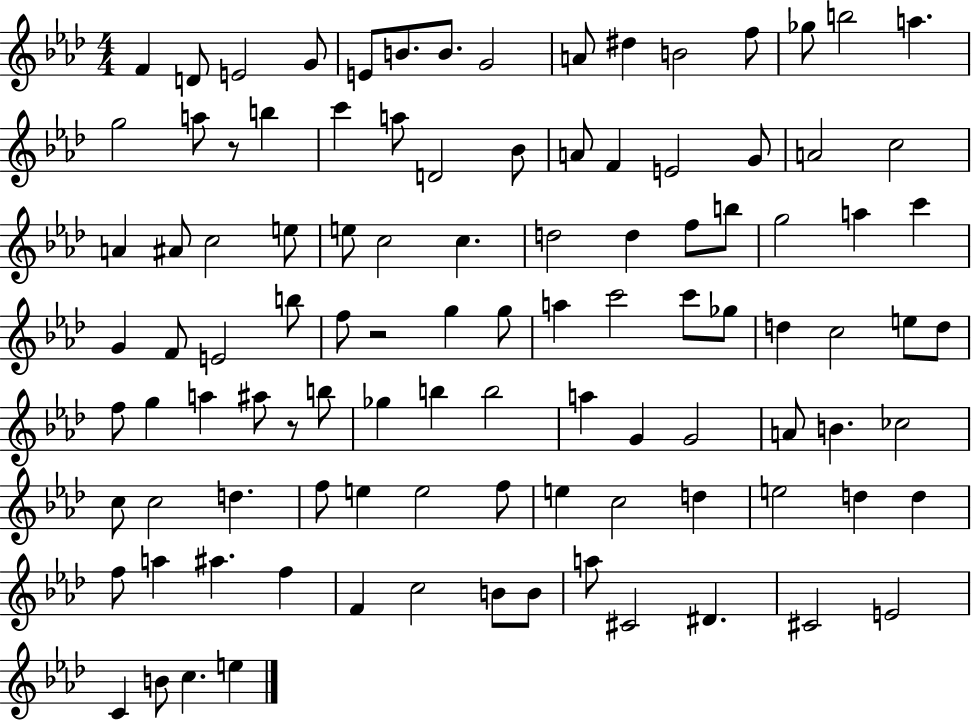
F4/q D4/e E4/h G4/e E4/e B4/e. B4/e. G4/h A4/e D#5/q B4/h F5/e Gb5/e B5/h A5/q. G5/h A5/e R/e B5/q C6/q A5/e D4/h Bb4/e A4/e F4/q E4/h G4/e A4/h C5/h A4/q A#4/e C5/h E5/e E5/e C5/h C5/q. D5/h D5/q F5/e B5/e G5/h A5/q C6/q G4/q F4/e E4/h B5/e F5/e R/h G5/q G5/e A5/q C6/h C6/e Gb5/e D5/q C5/h E5/e D5/e F5/e G5/q A5/q A#5/e R/e B5/e Gb5/q B5/q B5/h A5/q G4/q G4/h A4/e B4/q. Cb5/h C5/e C5/h D5/q. F5/e E5/q E5/h F5/e E5/q C5/h D5/q E5/h D5/q D5/q F5/e A5/q A#5/q. F5/q F4/q C5/h B4/e B4/e A5/e C#4/h D#4/q. C#4/h E4/h C4/q B4/e C5/q. E5/q